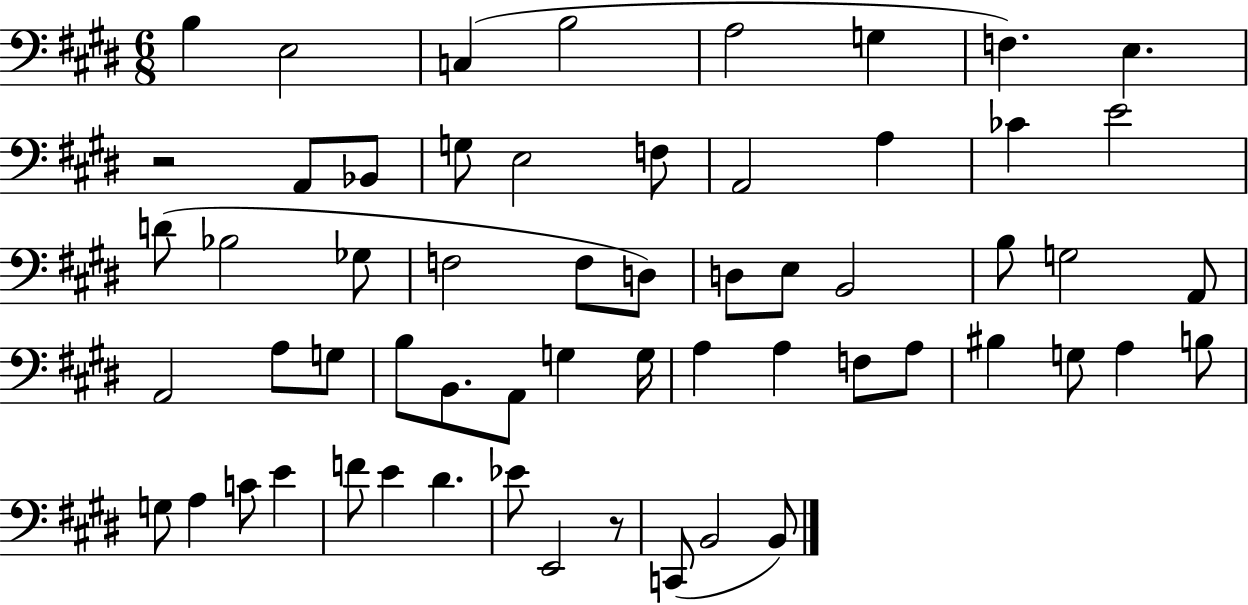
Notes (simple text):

B3/q E3/h C3/q B3/h A3/h G3/q F3/q. E3/q. R/h A2/e Bb2/e G3/e E3/h F3/e A2/h A3/q Cb4/q E4/h D4/e Bb3/h Gb3/e F3/h F3/e D3/e D3/e E3/e B2/h B3/e G3/h A2/e A2/h A3/e G3/e B3/e B2/e. A2/e G3/q G3/s A3/q A3/q F3/e A3/e B#3/q G3/e A3/q B3/e G3/e A3/q C4/e E4/q F4/e E4/q D#4/q. Eb4/e E2/h R/e C2/e B2/h B2/e